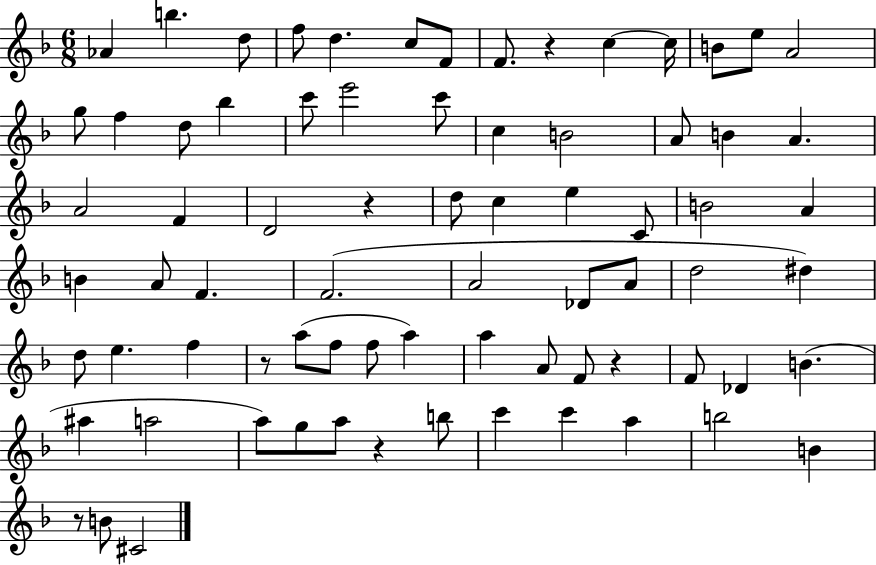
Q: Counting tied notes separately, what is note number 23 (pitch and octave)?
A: A4